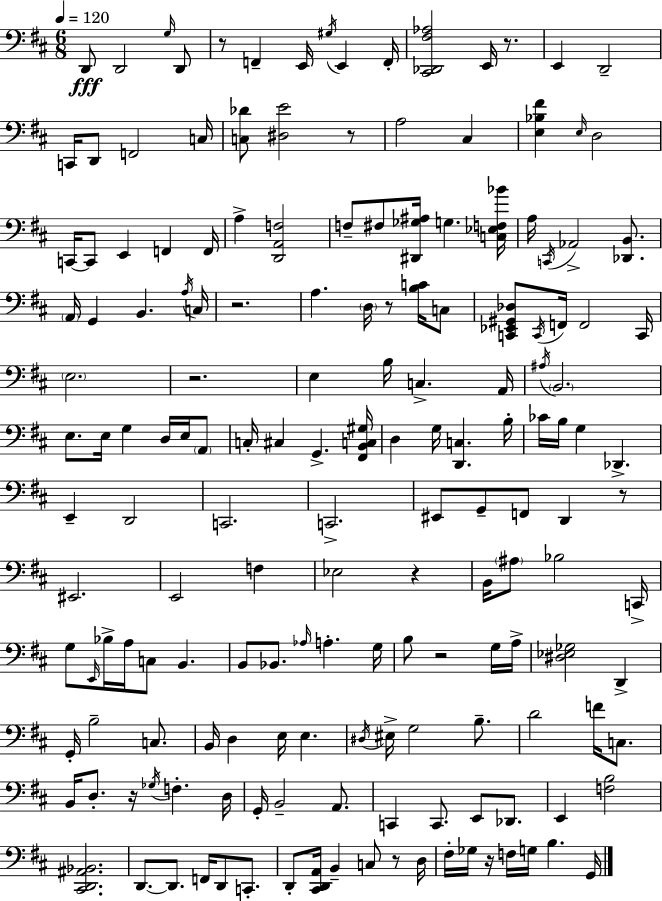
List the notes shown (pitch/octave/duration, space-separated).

D2/e D2/h {G3/s} D2/e R/e F2/q E2/s {G#3/s} E2/q F2/s [C#2,Db2,F#3,Ab3]/h E2/s R/e. E2/q D2/h C2/s D2/e F2/h C3/s [C3,Db4]/e [D#3,E4]/h R/e A3/h C#3/q [E3,Bb3,F#4]/q {E3/s} D3/h C2/s C2/e E2/q F2/q F2/s A3/q [D2,A2,F3]/h F3/e F#3/e [D#2,Gb3,A#3]/s G3/q. [C3,Eb3,F3,Bb4]/s A3/s {C2/s} Ab2/h [Db2,B2]/e. A2/s G2/q B2/q. {A3/s} C3/s R/h. A3/q. D3/s R/e [B3,C4]/s C3/e [C2,Eb2,G#2,Db3]/e {C2/s} F2/s F2/h C2/s E3/h. R/h. E3/q B3/s C3/q. A2/s {A#3/s} B2/h. E3/e. E3/s G3/q D3/s E3/s A2/e C3/s C#3/q G2/q. [F#2,B2,C3,G#3]/s D3/q G3/s [D2,C3]/q. B3/s Cb4/s B3/s G3/q Db2/q. E2/q D2/h C2/h. C2/h. E#2/e G2/e F2/e D2/q R/e E#2/h. E2/h F3/q Eb3/h R/q B2/s A#3/e Bb3/h C2/s G3/e {E2/s} Bb3/s A3/s C3/e B2/q. B2/e Bb2/e. {Ab3/s} A3/q. G3/s B3/e R/h G3/s A3/s [D#3,Eb3,Gb3]/h D2/q G2/s B3/h C3/e. B2/s D3/q E3/s E3/q. {D#3/s} E#3/s G3/h B3/e. D4/h F4/s C3/e. B2/s D3/e. R/s {Gb3/s} F3/q. D3/s G2/s B2/h A2/e. C2/q C2/e. E2/e Db2/e. E2/q [F3,B3]/h [C#2,D2,A#2,Bb2]/h. D2/e. D2/e. F2/s D2/e C2/e. D2/e [C#2,D2,A2]/s B2/q C3/e R/e D3/s F#3/s Gb3/s R/s F3/s G3/s B3/q. G2/s